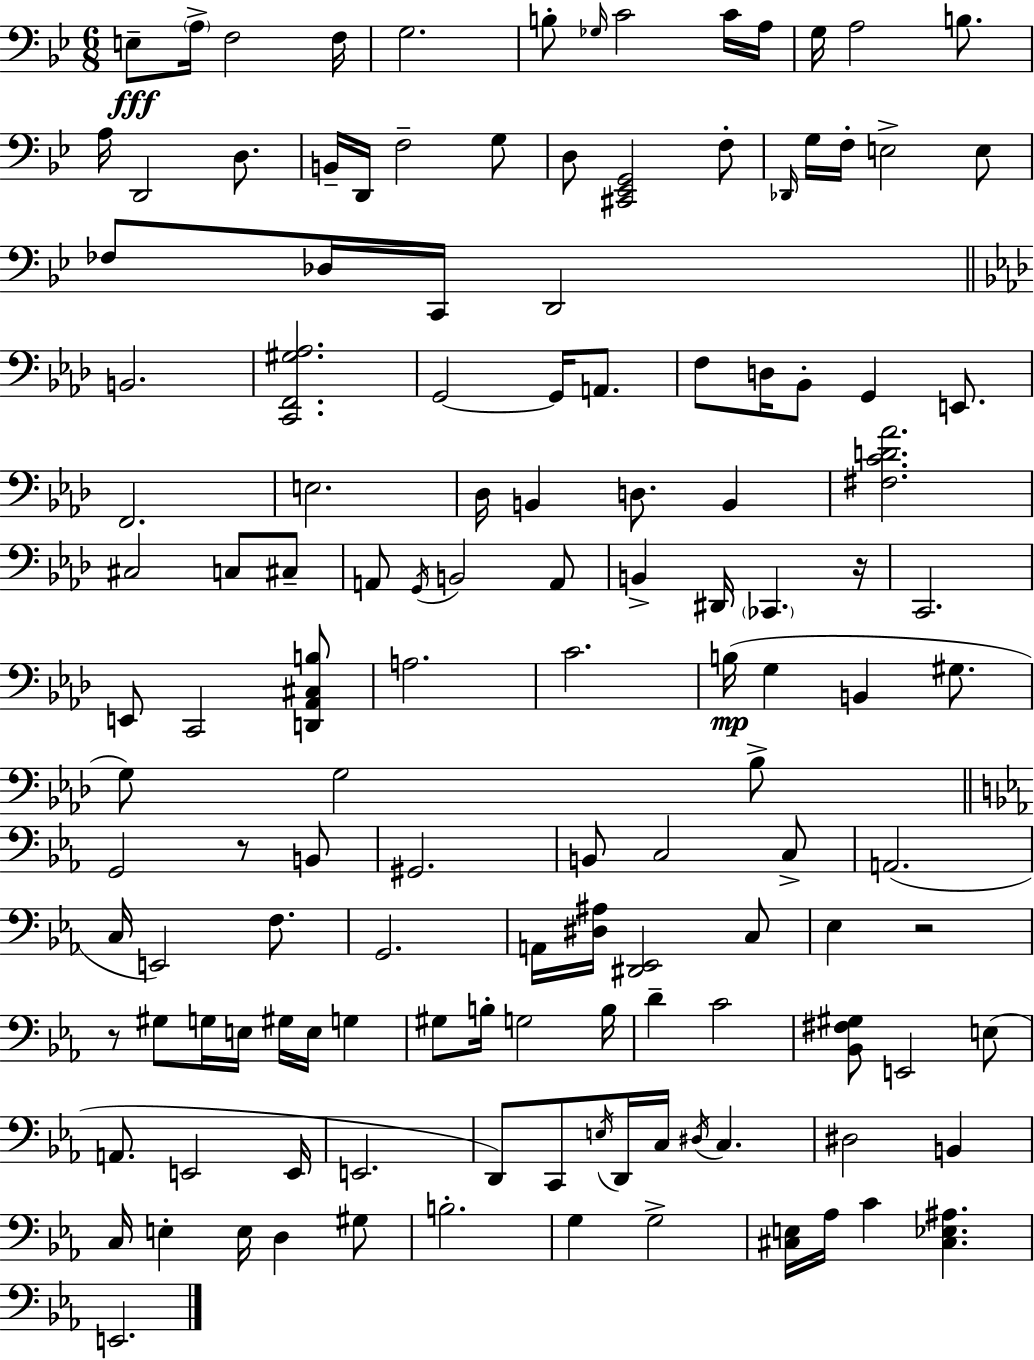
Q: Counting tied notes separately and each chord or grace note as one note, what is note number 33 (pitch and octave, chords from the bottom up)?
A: B2